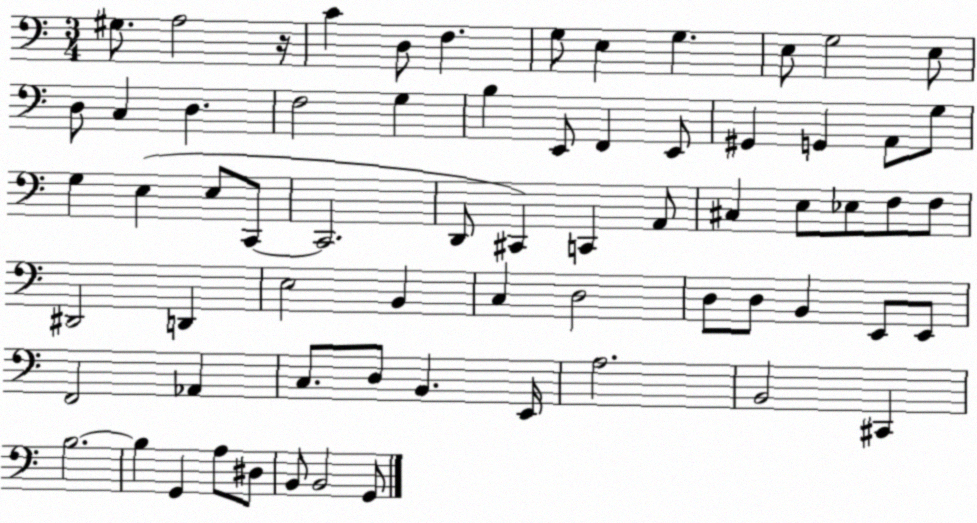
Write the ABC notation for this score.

X:1
T:
M:3/4
L:1/8
K:C clef=bass
^G,3/2 A,4 z/2 | C2 D, F,3 | G, E,2 G,3 | E, G,4 E, |
D, C,2 D,3 | F,4 G,2 | B,2 E,, F,,2 E,, | ^G,,2 =G,,2 A,, =G, |
G,2 (E,2 E, C,,- | C,,6 | D,, ^C,,2) =C,,2 A,, | ^C,2 E, _E, F, F, |
^D,,4 =D,,2 | E,4 B,,2 | C,2 D,4 | D, D, B,,2 E,, E,, |
F,,4 _A,,2 | C,3/2 D, B,,3 E,,/2 | A,6 | B,,4 ^C,,2 |
B,6- | B,2 G,,2 A, ^D, | B,, B,,4 G,, |]